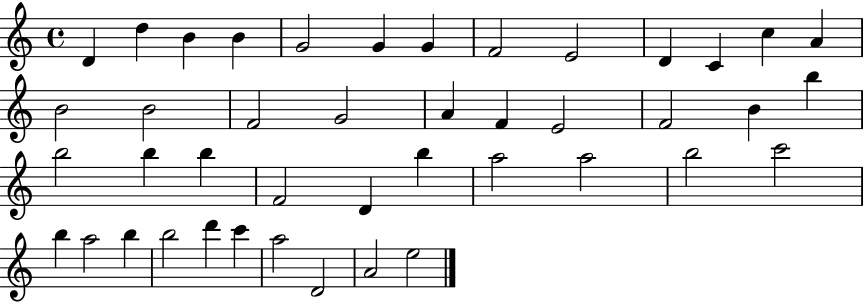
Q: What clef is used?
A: treble